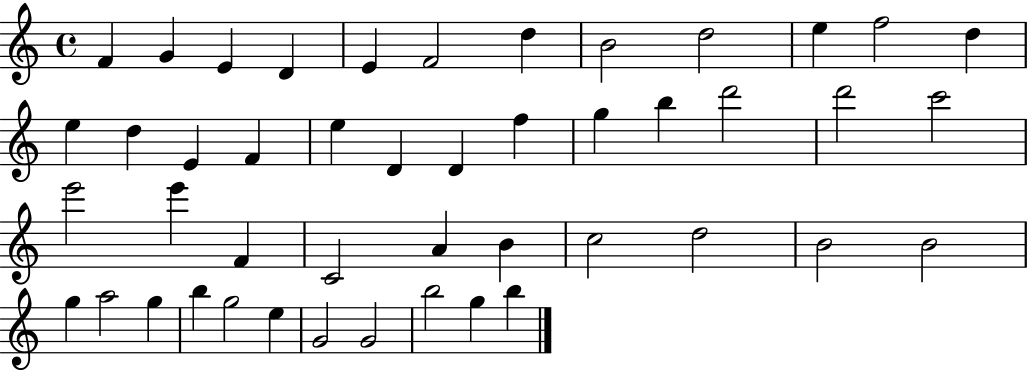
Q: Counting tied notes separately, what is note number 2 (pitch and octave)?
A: G4